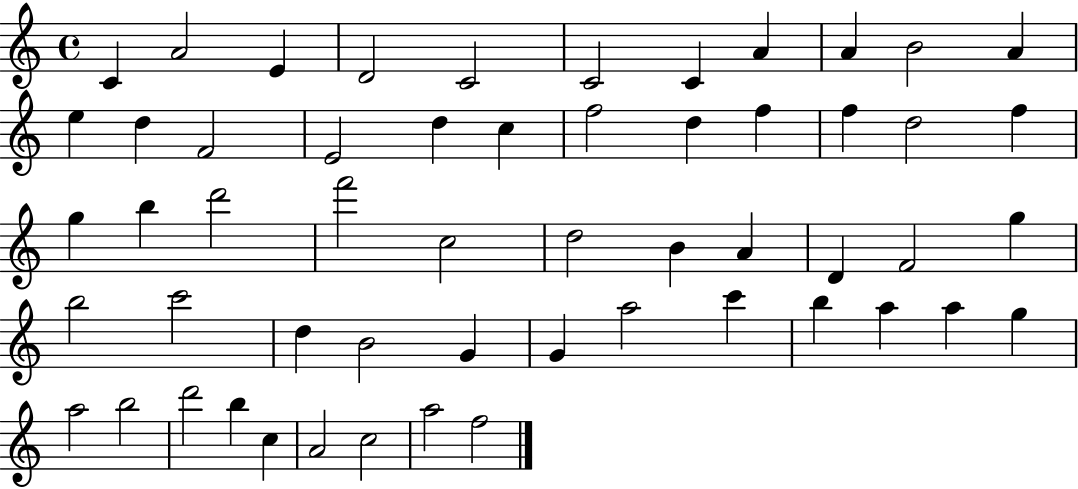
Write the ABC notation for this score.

X:1
T:
M:C
L:1/8
K:C
C2 A4 E2 | D4 C4 | C4 C2 A2 | A2 B4 A2 |
e2 d2 F4 | E4 d2 c2 | f4 d2 f2 | f2 d4 f2 |
g2 b2 d'4 | f'4 c4 | d4 B2 A2 | D2 F4 g2 |
b4 c'4 | d2 B4 G2 | G2 a4 c'2 | b2 a2 a2 g2 |
a4 b4 | d'4 b2 c2 | A4 c4 | a4 f4 |]